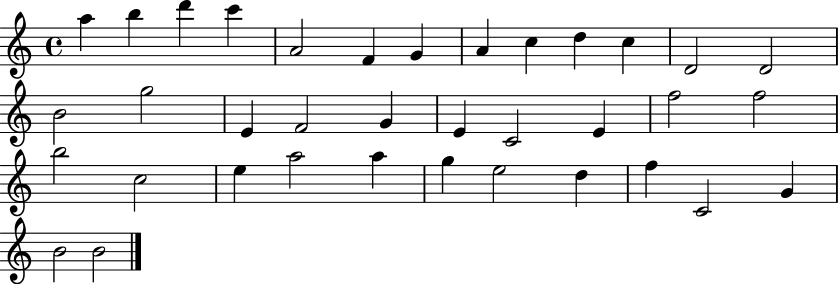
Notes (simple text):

A5/q B5/q D6/q C6/q A4/h F4/q G4/q A4/q C5/q D5/q C5/q D4/h D4/h B4/h G5/h E4/q F4/h G4/q E4/q C4/h E4/q F5/h F5/h B5/h C5/h E5/q A5/h A5/q G5/q E5/h D5/q F5/q C4/h G4/q B4/h B4/h